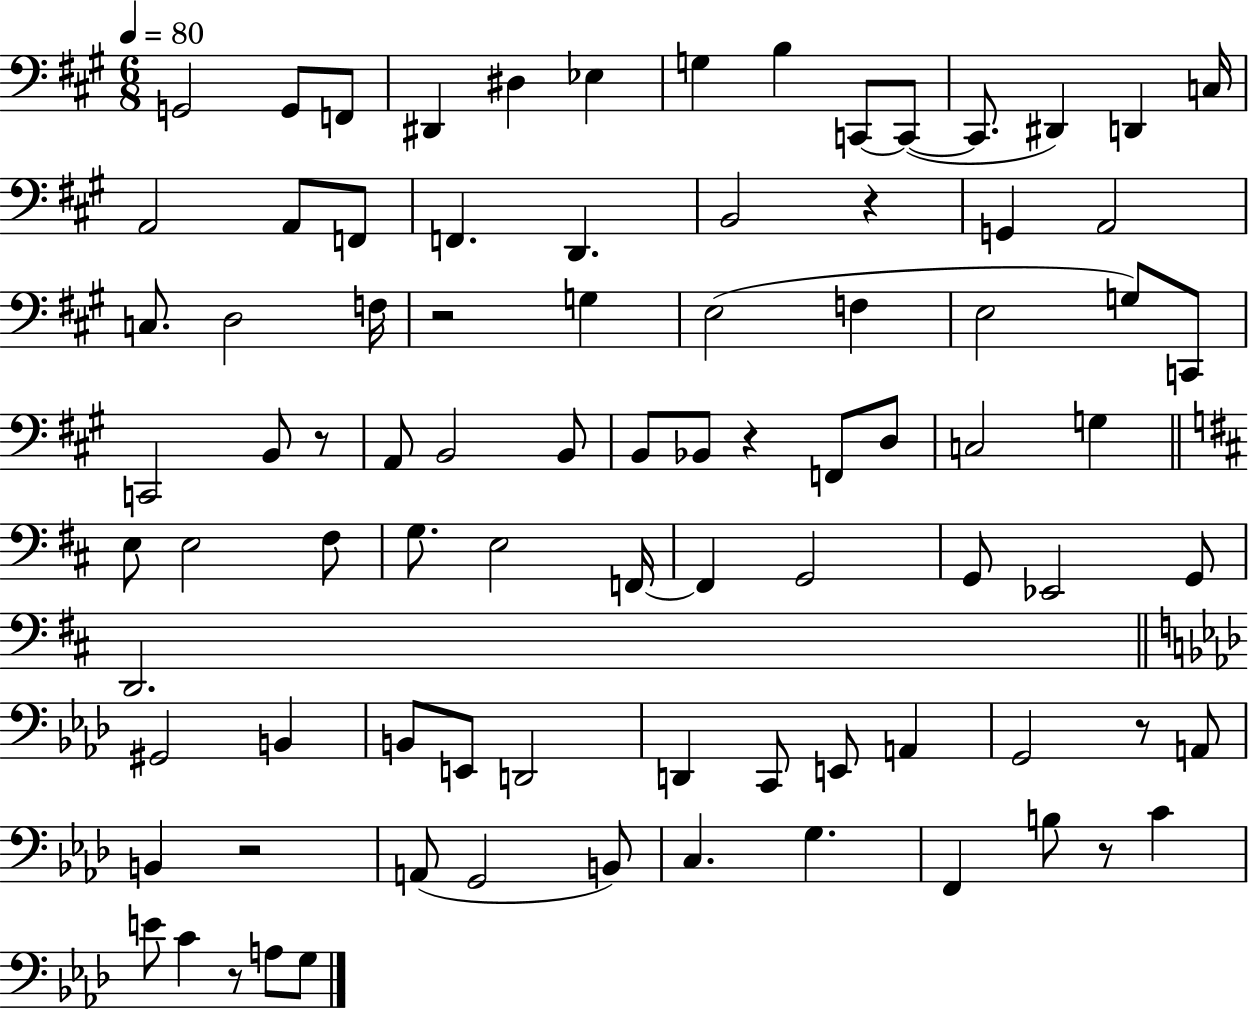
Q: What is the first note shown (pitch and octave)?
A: G2